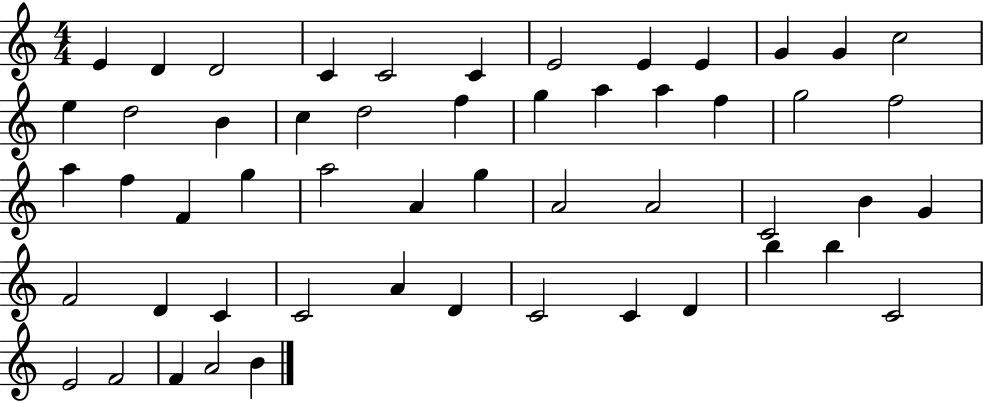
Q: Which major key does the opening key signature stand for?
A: C major